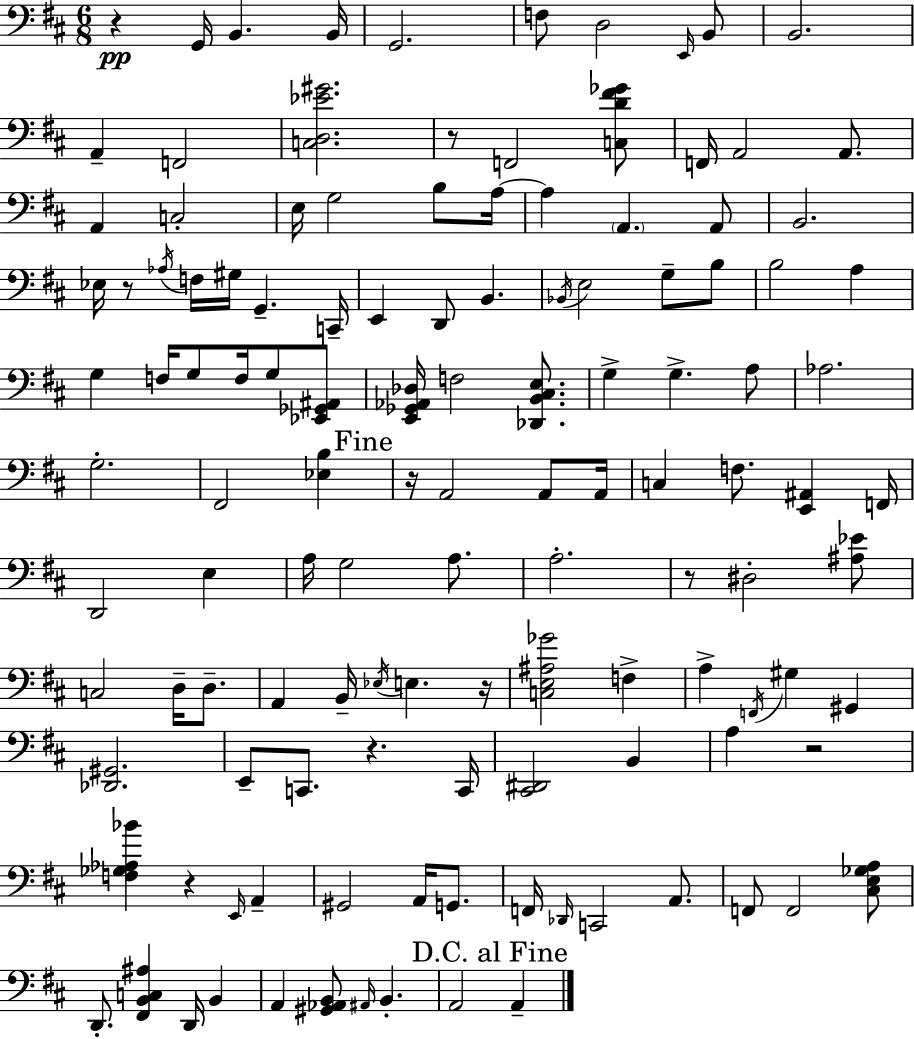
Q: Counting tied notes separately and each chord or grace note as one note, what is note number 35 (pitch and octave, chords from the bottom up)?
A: D2